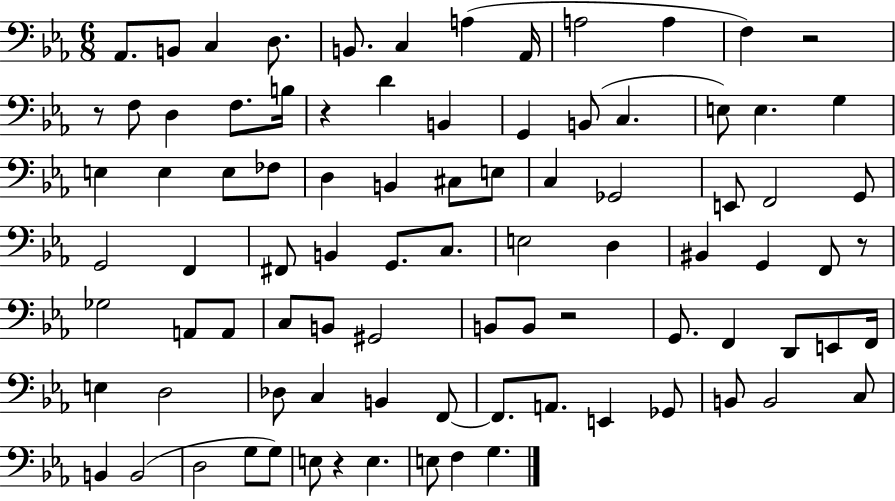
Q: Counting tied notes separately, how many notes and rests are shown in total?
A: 89